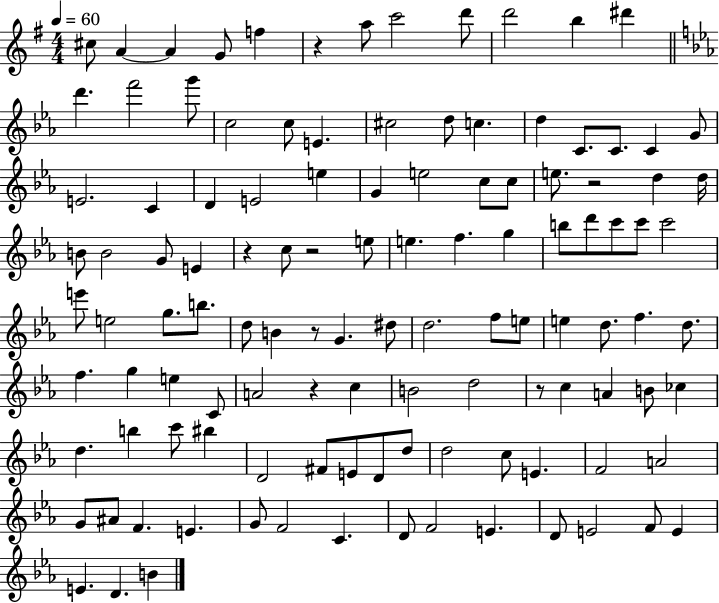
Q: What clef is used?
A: treble